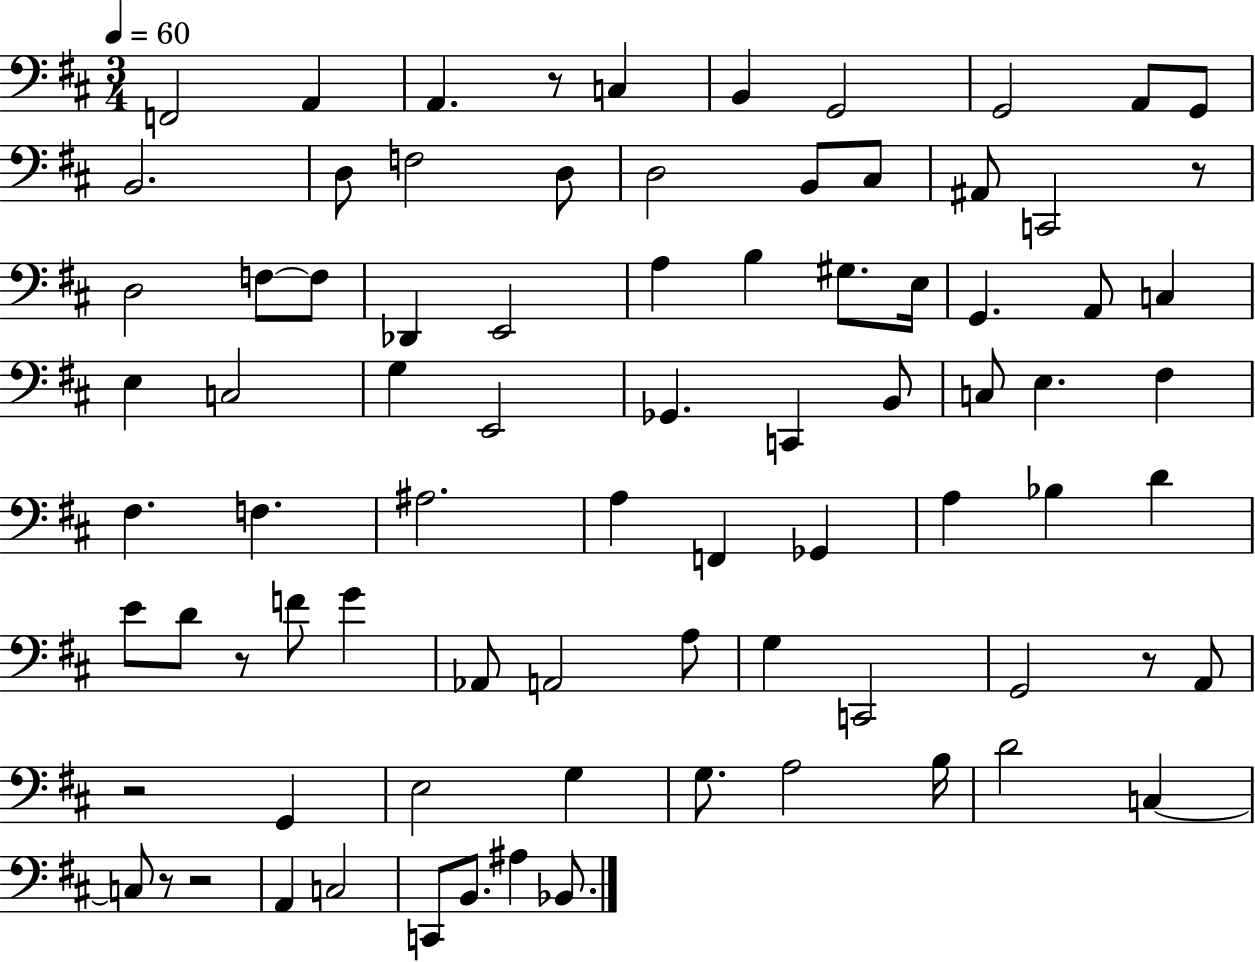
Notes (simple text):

F2/h A2/q A2/q. R/e C3/q B2/q G2/h G2/h A2/e G2/e B2/h. D3/e F3/h D3/e D3/h B2/e C#3/e A#2/e C2/h R/e D3/h F3/e F3/e Db2/q E2/h A3/q B3/q G#3/e. E3/s G2/q. A2/e C3/q E3/q C3/h G3/q E2/h Gb2/q. C2/q B2/e C3/e E3/q. F#3/q F#3/q. F3/q. A#3/h. A3/q F2/q Gb2/q A3/q Bb3/q D4/q E4/e D4/e R/e F4/e G4/q Ab2/e A2/h A3/e G3/q C2/h G2/h R/e A2/e R/h G2/q E3/h G3/q G3/e. A3/h B3/s D4/h C3/q C3/e R/e R/h A2/q C3/h C2/e B2/e. A#3/q Bb2/e.